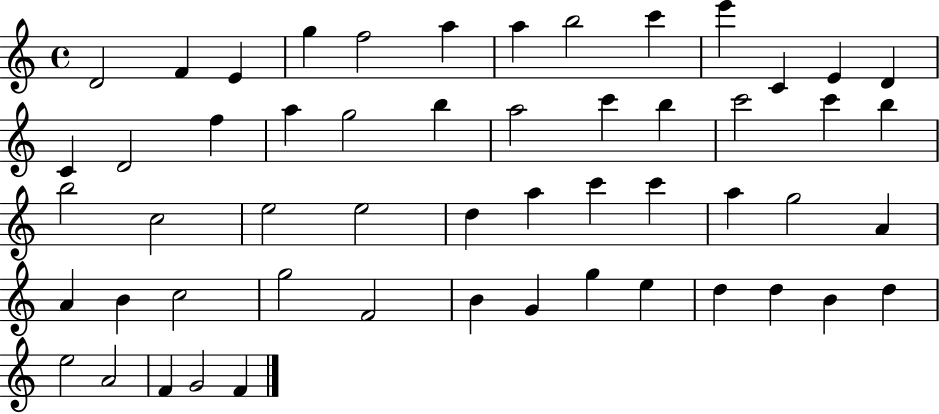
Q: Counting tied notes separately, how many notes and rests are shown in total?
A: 54